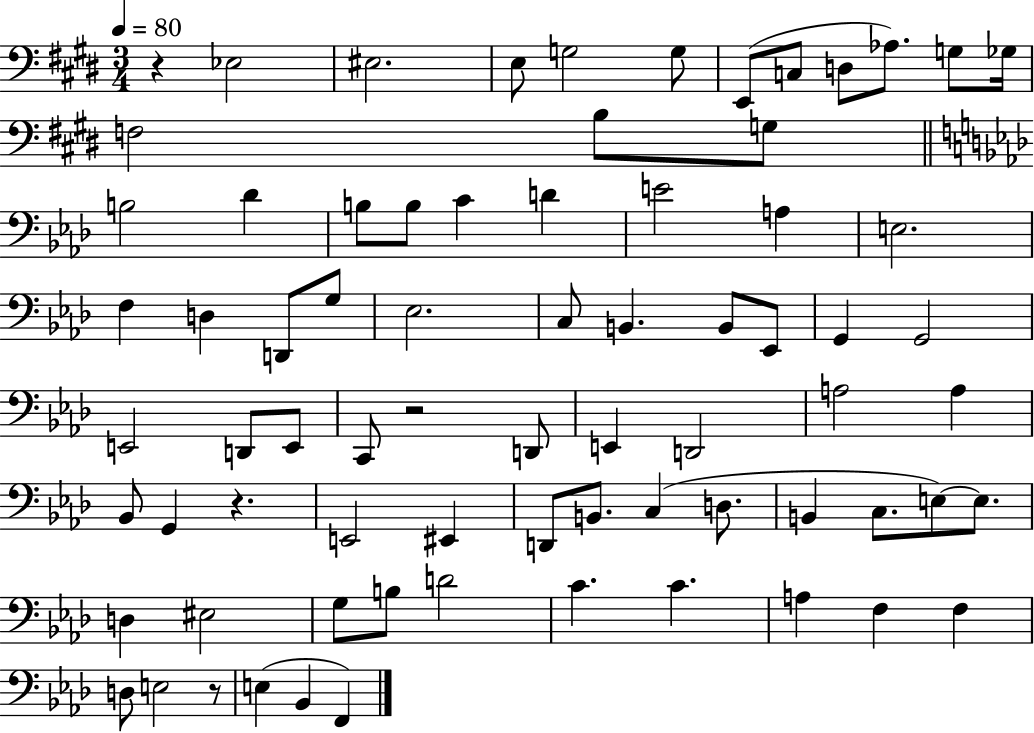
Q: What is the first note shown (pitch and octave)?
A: Eb3